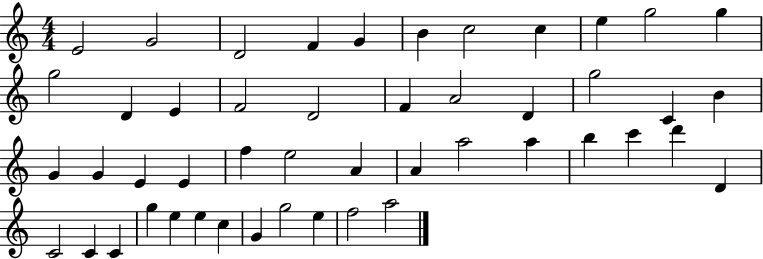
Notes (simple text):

E4/h G4/h D4/h F4/q G4/q B4/q C5/h C5/q E5/q G5/h G5/q G5/h D4/q E4/q F4/h D4/h F4/q A4/h D4/q G5/h C4/q B4/q G4/q G4/q E4/q E4/q F5/q E5/h A4/q A4/q A5/h A5/q B5/q C6/q D6/q D4/q C4/h C4/q C4/q G5/q E5/q E5/q C5/q G4/q G5/h E5/q F5/h A5/h